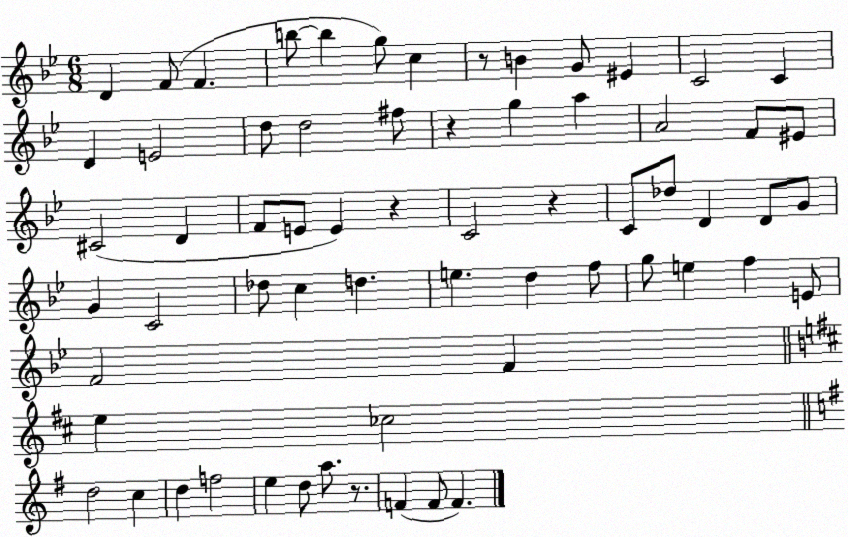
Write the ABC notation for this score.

X:1
T:
M:6/8
L:1/8
K:Bb
D2 (F F3 | =b- =b2 g) c2 | z =B2 G ^E2 | C4 C2 |
D2 =E4 | d d4 ^f | z2 g2 a2 | A4 F ^E |
(^C4 D2 | F =E =E2) z2 | C4 z2 | C _d =D2 =D G |
G2 C4 | _d c2 =d3 | =e3 d2 f | g =e2 f2 =E |
F4 F2 ||
K:D
e2 _c4 ||
K:G
d4 c2 | d2 =f4 | e2 d a3/2 z3/2 | (=F2 =F =F3) |]